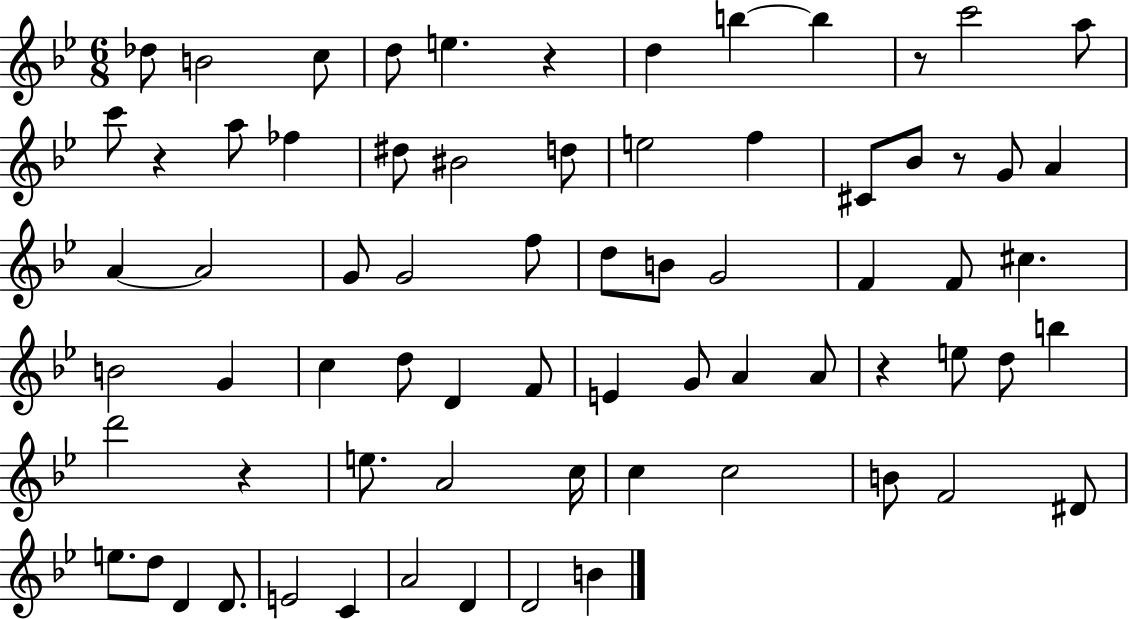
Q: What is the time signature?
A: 6/8